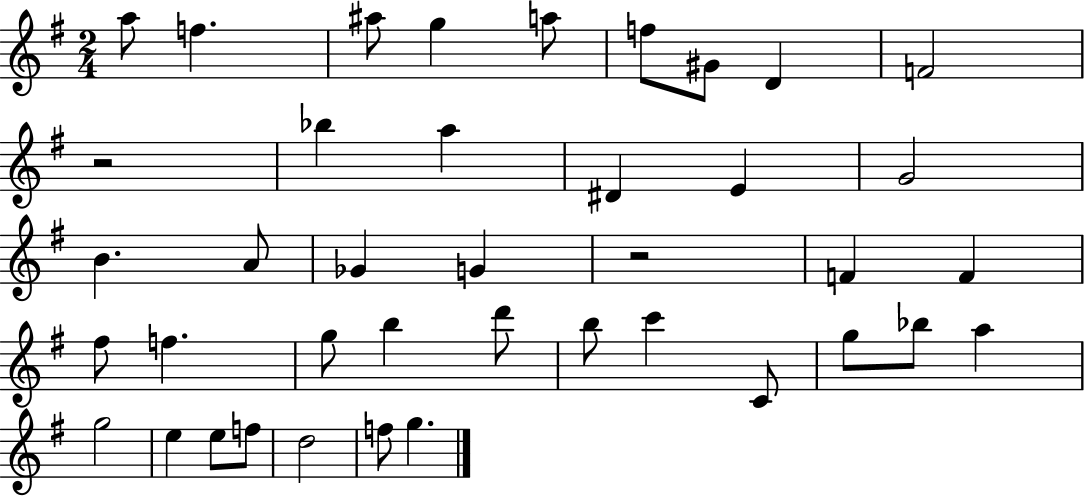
X:1
T:
M:2/4
L:1/8
K:G
a =f3 | ^a g2 =a | =f ^G D2 | =F4 |
z4 | _b2 a2 | ^D2 E2 | G4 |
B3 A | _G2 =G2 | z4 | =F2 =F2 |
f =f3 | g b2 d' | b c'2 C | g _b a2 |
g4 | e2 e =f | d4 | =f g3 |]